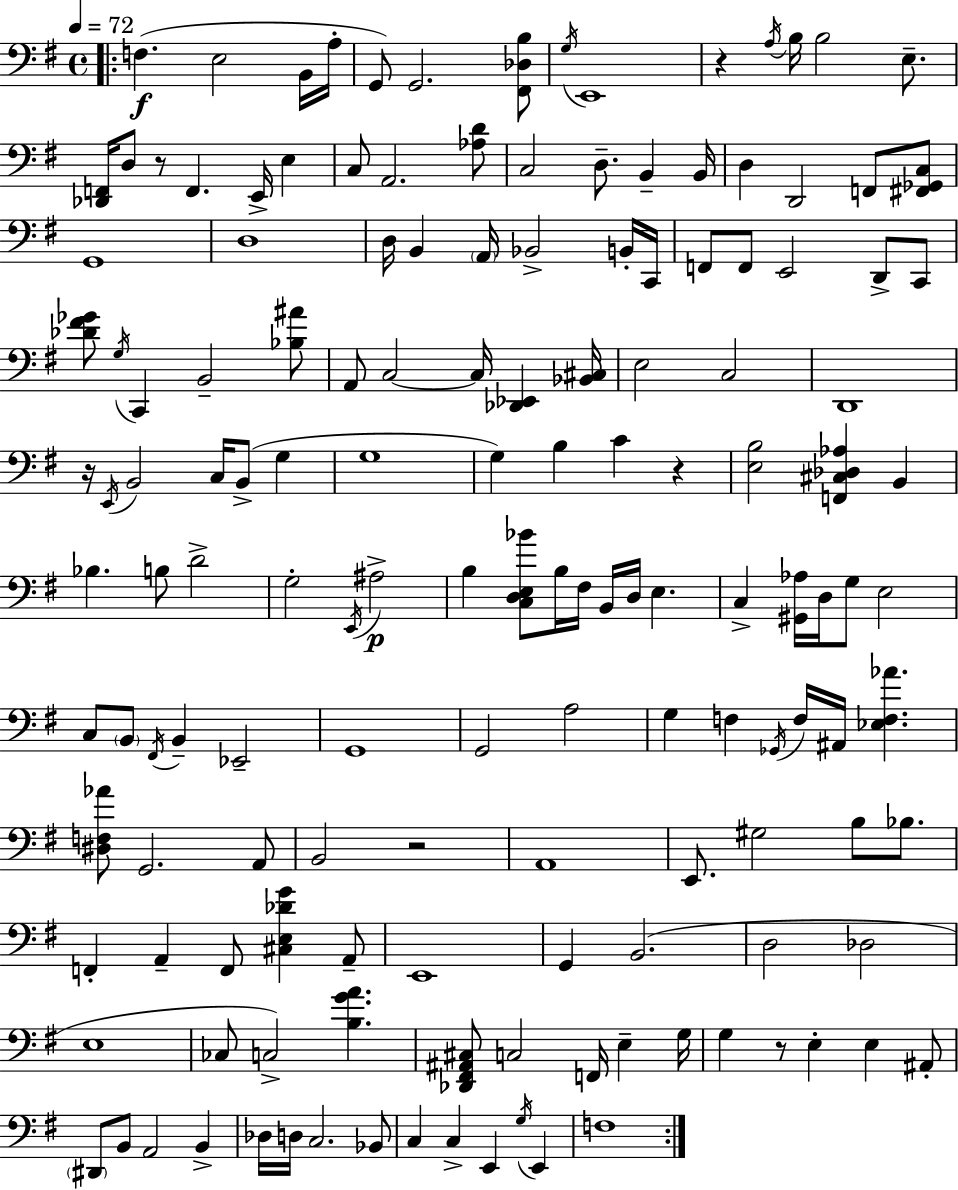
{
  \clef bass
  \time 4/4
  \defaultTimeSignature
  \key g \major
  \tempo 4 = 72
  \repeat volta 2 { \bar ".|:" f4.(\f e2 b,16 a16-. | g,8) g,2. <fis, des b>8 | \acciaccatura { g16 } e,1 | r4 \acciaccatura { a16 } b16 b2 e8.-- | \break <des, f,>16 d8 r8 f,4. e,16-> e4 | c8 a,2. <aes d'>8 | c2 d8.-- b,4-- b,16 | d4 d,2 f,8 <fis, ges, c>8 | \break g,1 | d1 | d16 b,4 \parenthesize a,16 bes,2-> b,16-. c,16 | f,8 f,8 e,2 d,8-> c,8 | \break <des' fis' ges'>8 \acciaccatura { g16 } c,4 b,2-- <bes ais'>8 | a,8 c2~ c16 <des, ees,>4 <bes, cis>16 | e2 c2 | d,1 | \break r16 \acciaccatura { e,16 } b,2 c16 b,8->( g4 | g1 | g4) b4 c'4 r4 | <e b>2 <f, cis des aes>4 b,4 | \break bes4. b8 d'2-> | g2-. \acciaccatura { e,16 }\p ais2-> | b4 <c d e bes'>8 b16 fis16 b,16 d16 e4. | c4-> <gis, aes>16 d16 g8 e2 | \break c8 \parenthesize b,8 \acciaccatura { fis,16 } b,4-- ees,2-- | g,1 | g,2 a2 | g4 f4 \acciaccatura { ges,16 } f16 ais,16 <ees f aes'>4. | \break <dis f aes'>8 g,2. a,8 | b,2 r2 | a,1 | e,8. gis2 b8 bes8. | \break f,4-. a,4-- f,8 <cis e des' g'>4 a,8-- | e,1 | g,4 b,2.( | d2 des2 | \break e1 | ces8 c2->) <b g' a'>4. | <des, fis, ais, cis>8 c2 f,16 e4-- g16 | g4 r8 e4-. e4 ais,8-. | \break \parenthesize dis,8 b,8 a,2 b,4-> | des16 d16 c2. bes,8 | c4 c4-> e,4 \acciaccatura { g16 } e,4 | f1 | \break }
}